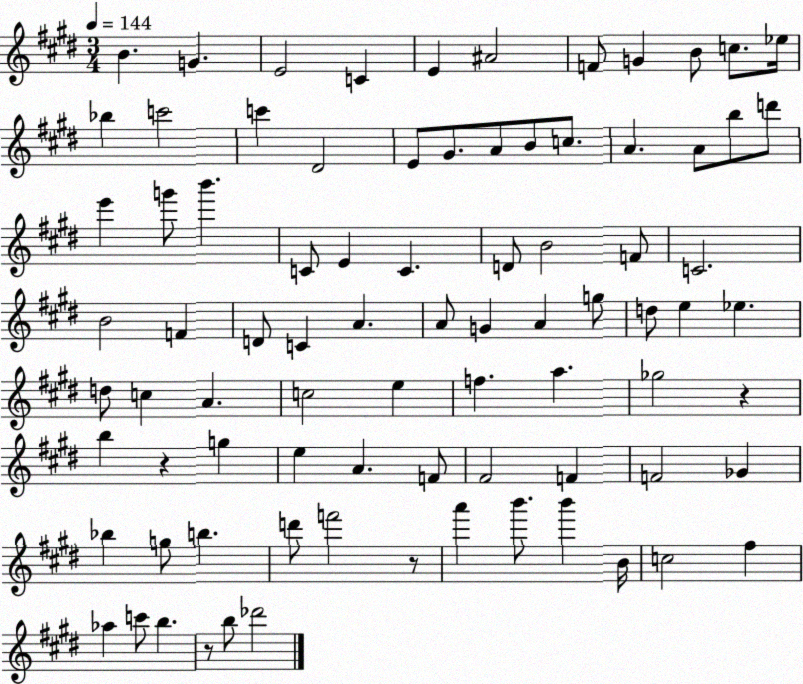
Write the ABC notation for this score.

X:1
T:
M:3/4
L:1/8
Q:1/4=144
K:E
B3 =G3 | E4 =C2 | E2 ^A4 | =F =G2 B =c3/2 _e/2 |
_b2 =c'4 | =c'2 D4 | E G3/2 A B =c3/2 | A3 A b =d' |
e'2 =g' b'3 | =C E2 =C3 | =D B4 =F | =C6 |
B4 =F2 | =D =C2 A3 | A =G2 A2 =g | =d e2 _e3 |
=d =c2 A3 | =c4 e2 | =f3 a3 | _g4 z2 |
b2 z2 =g2 | e2 A3 =F | F4 =F2 | =F4 _G2 |
_b2 =g =b3 | =d' =f'4 z | a'2 b'3/2 b'2 B/2 | =c4 f2 |
_a2 =c' b3 | z b _d'4 |]